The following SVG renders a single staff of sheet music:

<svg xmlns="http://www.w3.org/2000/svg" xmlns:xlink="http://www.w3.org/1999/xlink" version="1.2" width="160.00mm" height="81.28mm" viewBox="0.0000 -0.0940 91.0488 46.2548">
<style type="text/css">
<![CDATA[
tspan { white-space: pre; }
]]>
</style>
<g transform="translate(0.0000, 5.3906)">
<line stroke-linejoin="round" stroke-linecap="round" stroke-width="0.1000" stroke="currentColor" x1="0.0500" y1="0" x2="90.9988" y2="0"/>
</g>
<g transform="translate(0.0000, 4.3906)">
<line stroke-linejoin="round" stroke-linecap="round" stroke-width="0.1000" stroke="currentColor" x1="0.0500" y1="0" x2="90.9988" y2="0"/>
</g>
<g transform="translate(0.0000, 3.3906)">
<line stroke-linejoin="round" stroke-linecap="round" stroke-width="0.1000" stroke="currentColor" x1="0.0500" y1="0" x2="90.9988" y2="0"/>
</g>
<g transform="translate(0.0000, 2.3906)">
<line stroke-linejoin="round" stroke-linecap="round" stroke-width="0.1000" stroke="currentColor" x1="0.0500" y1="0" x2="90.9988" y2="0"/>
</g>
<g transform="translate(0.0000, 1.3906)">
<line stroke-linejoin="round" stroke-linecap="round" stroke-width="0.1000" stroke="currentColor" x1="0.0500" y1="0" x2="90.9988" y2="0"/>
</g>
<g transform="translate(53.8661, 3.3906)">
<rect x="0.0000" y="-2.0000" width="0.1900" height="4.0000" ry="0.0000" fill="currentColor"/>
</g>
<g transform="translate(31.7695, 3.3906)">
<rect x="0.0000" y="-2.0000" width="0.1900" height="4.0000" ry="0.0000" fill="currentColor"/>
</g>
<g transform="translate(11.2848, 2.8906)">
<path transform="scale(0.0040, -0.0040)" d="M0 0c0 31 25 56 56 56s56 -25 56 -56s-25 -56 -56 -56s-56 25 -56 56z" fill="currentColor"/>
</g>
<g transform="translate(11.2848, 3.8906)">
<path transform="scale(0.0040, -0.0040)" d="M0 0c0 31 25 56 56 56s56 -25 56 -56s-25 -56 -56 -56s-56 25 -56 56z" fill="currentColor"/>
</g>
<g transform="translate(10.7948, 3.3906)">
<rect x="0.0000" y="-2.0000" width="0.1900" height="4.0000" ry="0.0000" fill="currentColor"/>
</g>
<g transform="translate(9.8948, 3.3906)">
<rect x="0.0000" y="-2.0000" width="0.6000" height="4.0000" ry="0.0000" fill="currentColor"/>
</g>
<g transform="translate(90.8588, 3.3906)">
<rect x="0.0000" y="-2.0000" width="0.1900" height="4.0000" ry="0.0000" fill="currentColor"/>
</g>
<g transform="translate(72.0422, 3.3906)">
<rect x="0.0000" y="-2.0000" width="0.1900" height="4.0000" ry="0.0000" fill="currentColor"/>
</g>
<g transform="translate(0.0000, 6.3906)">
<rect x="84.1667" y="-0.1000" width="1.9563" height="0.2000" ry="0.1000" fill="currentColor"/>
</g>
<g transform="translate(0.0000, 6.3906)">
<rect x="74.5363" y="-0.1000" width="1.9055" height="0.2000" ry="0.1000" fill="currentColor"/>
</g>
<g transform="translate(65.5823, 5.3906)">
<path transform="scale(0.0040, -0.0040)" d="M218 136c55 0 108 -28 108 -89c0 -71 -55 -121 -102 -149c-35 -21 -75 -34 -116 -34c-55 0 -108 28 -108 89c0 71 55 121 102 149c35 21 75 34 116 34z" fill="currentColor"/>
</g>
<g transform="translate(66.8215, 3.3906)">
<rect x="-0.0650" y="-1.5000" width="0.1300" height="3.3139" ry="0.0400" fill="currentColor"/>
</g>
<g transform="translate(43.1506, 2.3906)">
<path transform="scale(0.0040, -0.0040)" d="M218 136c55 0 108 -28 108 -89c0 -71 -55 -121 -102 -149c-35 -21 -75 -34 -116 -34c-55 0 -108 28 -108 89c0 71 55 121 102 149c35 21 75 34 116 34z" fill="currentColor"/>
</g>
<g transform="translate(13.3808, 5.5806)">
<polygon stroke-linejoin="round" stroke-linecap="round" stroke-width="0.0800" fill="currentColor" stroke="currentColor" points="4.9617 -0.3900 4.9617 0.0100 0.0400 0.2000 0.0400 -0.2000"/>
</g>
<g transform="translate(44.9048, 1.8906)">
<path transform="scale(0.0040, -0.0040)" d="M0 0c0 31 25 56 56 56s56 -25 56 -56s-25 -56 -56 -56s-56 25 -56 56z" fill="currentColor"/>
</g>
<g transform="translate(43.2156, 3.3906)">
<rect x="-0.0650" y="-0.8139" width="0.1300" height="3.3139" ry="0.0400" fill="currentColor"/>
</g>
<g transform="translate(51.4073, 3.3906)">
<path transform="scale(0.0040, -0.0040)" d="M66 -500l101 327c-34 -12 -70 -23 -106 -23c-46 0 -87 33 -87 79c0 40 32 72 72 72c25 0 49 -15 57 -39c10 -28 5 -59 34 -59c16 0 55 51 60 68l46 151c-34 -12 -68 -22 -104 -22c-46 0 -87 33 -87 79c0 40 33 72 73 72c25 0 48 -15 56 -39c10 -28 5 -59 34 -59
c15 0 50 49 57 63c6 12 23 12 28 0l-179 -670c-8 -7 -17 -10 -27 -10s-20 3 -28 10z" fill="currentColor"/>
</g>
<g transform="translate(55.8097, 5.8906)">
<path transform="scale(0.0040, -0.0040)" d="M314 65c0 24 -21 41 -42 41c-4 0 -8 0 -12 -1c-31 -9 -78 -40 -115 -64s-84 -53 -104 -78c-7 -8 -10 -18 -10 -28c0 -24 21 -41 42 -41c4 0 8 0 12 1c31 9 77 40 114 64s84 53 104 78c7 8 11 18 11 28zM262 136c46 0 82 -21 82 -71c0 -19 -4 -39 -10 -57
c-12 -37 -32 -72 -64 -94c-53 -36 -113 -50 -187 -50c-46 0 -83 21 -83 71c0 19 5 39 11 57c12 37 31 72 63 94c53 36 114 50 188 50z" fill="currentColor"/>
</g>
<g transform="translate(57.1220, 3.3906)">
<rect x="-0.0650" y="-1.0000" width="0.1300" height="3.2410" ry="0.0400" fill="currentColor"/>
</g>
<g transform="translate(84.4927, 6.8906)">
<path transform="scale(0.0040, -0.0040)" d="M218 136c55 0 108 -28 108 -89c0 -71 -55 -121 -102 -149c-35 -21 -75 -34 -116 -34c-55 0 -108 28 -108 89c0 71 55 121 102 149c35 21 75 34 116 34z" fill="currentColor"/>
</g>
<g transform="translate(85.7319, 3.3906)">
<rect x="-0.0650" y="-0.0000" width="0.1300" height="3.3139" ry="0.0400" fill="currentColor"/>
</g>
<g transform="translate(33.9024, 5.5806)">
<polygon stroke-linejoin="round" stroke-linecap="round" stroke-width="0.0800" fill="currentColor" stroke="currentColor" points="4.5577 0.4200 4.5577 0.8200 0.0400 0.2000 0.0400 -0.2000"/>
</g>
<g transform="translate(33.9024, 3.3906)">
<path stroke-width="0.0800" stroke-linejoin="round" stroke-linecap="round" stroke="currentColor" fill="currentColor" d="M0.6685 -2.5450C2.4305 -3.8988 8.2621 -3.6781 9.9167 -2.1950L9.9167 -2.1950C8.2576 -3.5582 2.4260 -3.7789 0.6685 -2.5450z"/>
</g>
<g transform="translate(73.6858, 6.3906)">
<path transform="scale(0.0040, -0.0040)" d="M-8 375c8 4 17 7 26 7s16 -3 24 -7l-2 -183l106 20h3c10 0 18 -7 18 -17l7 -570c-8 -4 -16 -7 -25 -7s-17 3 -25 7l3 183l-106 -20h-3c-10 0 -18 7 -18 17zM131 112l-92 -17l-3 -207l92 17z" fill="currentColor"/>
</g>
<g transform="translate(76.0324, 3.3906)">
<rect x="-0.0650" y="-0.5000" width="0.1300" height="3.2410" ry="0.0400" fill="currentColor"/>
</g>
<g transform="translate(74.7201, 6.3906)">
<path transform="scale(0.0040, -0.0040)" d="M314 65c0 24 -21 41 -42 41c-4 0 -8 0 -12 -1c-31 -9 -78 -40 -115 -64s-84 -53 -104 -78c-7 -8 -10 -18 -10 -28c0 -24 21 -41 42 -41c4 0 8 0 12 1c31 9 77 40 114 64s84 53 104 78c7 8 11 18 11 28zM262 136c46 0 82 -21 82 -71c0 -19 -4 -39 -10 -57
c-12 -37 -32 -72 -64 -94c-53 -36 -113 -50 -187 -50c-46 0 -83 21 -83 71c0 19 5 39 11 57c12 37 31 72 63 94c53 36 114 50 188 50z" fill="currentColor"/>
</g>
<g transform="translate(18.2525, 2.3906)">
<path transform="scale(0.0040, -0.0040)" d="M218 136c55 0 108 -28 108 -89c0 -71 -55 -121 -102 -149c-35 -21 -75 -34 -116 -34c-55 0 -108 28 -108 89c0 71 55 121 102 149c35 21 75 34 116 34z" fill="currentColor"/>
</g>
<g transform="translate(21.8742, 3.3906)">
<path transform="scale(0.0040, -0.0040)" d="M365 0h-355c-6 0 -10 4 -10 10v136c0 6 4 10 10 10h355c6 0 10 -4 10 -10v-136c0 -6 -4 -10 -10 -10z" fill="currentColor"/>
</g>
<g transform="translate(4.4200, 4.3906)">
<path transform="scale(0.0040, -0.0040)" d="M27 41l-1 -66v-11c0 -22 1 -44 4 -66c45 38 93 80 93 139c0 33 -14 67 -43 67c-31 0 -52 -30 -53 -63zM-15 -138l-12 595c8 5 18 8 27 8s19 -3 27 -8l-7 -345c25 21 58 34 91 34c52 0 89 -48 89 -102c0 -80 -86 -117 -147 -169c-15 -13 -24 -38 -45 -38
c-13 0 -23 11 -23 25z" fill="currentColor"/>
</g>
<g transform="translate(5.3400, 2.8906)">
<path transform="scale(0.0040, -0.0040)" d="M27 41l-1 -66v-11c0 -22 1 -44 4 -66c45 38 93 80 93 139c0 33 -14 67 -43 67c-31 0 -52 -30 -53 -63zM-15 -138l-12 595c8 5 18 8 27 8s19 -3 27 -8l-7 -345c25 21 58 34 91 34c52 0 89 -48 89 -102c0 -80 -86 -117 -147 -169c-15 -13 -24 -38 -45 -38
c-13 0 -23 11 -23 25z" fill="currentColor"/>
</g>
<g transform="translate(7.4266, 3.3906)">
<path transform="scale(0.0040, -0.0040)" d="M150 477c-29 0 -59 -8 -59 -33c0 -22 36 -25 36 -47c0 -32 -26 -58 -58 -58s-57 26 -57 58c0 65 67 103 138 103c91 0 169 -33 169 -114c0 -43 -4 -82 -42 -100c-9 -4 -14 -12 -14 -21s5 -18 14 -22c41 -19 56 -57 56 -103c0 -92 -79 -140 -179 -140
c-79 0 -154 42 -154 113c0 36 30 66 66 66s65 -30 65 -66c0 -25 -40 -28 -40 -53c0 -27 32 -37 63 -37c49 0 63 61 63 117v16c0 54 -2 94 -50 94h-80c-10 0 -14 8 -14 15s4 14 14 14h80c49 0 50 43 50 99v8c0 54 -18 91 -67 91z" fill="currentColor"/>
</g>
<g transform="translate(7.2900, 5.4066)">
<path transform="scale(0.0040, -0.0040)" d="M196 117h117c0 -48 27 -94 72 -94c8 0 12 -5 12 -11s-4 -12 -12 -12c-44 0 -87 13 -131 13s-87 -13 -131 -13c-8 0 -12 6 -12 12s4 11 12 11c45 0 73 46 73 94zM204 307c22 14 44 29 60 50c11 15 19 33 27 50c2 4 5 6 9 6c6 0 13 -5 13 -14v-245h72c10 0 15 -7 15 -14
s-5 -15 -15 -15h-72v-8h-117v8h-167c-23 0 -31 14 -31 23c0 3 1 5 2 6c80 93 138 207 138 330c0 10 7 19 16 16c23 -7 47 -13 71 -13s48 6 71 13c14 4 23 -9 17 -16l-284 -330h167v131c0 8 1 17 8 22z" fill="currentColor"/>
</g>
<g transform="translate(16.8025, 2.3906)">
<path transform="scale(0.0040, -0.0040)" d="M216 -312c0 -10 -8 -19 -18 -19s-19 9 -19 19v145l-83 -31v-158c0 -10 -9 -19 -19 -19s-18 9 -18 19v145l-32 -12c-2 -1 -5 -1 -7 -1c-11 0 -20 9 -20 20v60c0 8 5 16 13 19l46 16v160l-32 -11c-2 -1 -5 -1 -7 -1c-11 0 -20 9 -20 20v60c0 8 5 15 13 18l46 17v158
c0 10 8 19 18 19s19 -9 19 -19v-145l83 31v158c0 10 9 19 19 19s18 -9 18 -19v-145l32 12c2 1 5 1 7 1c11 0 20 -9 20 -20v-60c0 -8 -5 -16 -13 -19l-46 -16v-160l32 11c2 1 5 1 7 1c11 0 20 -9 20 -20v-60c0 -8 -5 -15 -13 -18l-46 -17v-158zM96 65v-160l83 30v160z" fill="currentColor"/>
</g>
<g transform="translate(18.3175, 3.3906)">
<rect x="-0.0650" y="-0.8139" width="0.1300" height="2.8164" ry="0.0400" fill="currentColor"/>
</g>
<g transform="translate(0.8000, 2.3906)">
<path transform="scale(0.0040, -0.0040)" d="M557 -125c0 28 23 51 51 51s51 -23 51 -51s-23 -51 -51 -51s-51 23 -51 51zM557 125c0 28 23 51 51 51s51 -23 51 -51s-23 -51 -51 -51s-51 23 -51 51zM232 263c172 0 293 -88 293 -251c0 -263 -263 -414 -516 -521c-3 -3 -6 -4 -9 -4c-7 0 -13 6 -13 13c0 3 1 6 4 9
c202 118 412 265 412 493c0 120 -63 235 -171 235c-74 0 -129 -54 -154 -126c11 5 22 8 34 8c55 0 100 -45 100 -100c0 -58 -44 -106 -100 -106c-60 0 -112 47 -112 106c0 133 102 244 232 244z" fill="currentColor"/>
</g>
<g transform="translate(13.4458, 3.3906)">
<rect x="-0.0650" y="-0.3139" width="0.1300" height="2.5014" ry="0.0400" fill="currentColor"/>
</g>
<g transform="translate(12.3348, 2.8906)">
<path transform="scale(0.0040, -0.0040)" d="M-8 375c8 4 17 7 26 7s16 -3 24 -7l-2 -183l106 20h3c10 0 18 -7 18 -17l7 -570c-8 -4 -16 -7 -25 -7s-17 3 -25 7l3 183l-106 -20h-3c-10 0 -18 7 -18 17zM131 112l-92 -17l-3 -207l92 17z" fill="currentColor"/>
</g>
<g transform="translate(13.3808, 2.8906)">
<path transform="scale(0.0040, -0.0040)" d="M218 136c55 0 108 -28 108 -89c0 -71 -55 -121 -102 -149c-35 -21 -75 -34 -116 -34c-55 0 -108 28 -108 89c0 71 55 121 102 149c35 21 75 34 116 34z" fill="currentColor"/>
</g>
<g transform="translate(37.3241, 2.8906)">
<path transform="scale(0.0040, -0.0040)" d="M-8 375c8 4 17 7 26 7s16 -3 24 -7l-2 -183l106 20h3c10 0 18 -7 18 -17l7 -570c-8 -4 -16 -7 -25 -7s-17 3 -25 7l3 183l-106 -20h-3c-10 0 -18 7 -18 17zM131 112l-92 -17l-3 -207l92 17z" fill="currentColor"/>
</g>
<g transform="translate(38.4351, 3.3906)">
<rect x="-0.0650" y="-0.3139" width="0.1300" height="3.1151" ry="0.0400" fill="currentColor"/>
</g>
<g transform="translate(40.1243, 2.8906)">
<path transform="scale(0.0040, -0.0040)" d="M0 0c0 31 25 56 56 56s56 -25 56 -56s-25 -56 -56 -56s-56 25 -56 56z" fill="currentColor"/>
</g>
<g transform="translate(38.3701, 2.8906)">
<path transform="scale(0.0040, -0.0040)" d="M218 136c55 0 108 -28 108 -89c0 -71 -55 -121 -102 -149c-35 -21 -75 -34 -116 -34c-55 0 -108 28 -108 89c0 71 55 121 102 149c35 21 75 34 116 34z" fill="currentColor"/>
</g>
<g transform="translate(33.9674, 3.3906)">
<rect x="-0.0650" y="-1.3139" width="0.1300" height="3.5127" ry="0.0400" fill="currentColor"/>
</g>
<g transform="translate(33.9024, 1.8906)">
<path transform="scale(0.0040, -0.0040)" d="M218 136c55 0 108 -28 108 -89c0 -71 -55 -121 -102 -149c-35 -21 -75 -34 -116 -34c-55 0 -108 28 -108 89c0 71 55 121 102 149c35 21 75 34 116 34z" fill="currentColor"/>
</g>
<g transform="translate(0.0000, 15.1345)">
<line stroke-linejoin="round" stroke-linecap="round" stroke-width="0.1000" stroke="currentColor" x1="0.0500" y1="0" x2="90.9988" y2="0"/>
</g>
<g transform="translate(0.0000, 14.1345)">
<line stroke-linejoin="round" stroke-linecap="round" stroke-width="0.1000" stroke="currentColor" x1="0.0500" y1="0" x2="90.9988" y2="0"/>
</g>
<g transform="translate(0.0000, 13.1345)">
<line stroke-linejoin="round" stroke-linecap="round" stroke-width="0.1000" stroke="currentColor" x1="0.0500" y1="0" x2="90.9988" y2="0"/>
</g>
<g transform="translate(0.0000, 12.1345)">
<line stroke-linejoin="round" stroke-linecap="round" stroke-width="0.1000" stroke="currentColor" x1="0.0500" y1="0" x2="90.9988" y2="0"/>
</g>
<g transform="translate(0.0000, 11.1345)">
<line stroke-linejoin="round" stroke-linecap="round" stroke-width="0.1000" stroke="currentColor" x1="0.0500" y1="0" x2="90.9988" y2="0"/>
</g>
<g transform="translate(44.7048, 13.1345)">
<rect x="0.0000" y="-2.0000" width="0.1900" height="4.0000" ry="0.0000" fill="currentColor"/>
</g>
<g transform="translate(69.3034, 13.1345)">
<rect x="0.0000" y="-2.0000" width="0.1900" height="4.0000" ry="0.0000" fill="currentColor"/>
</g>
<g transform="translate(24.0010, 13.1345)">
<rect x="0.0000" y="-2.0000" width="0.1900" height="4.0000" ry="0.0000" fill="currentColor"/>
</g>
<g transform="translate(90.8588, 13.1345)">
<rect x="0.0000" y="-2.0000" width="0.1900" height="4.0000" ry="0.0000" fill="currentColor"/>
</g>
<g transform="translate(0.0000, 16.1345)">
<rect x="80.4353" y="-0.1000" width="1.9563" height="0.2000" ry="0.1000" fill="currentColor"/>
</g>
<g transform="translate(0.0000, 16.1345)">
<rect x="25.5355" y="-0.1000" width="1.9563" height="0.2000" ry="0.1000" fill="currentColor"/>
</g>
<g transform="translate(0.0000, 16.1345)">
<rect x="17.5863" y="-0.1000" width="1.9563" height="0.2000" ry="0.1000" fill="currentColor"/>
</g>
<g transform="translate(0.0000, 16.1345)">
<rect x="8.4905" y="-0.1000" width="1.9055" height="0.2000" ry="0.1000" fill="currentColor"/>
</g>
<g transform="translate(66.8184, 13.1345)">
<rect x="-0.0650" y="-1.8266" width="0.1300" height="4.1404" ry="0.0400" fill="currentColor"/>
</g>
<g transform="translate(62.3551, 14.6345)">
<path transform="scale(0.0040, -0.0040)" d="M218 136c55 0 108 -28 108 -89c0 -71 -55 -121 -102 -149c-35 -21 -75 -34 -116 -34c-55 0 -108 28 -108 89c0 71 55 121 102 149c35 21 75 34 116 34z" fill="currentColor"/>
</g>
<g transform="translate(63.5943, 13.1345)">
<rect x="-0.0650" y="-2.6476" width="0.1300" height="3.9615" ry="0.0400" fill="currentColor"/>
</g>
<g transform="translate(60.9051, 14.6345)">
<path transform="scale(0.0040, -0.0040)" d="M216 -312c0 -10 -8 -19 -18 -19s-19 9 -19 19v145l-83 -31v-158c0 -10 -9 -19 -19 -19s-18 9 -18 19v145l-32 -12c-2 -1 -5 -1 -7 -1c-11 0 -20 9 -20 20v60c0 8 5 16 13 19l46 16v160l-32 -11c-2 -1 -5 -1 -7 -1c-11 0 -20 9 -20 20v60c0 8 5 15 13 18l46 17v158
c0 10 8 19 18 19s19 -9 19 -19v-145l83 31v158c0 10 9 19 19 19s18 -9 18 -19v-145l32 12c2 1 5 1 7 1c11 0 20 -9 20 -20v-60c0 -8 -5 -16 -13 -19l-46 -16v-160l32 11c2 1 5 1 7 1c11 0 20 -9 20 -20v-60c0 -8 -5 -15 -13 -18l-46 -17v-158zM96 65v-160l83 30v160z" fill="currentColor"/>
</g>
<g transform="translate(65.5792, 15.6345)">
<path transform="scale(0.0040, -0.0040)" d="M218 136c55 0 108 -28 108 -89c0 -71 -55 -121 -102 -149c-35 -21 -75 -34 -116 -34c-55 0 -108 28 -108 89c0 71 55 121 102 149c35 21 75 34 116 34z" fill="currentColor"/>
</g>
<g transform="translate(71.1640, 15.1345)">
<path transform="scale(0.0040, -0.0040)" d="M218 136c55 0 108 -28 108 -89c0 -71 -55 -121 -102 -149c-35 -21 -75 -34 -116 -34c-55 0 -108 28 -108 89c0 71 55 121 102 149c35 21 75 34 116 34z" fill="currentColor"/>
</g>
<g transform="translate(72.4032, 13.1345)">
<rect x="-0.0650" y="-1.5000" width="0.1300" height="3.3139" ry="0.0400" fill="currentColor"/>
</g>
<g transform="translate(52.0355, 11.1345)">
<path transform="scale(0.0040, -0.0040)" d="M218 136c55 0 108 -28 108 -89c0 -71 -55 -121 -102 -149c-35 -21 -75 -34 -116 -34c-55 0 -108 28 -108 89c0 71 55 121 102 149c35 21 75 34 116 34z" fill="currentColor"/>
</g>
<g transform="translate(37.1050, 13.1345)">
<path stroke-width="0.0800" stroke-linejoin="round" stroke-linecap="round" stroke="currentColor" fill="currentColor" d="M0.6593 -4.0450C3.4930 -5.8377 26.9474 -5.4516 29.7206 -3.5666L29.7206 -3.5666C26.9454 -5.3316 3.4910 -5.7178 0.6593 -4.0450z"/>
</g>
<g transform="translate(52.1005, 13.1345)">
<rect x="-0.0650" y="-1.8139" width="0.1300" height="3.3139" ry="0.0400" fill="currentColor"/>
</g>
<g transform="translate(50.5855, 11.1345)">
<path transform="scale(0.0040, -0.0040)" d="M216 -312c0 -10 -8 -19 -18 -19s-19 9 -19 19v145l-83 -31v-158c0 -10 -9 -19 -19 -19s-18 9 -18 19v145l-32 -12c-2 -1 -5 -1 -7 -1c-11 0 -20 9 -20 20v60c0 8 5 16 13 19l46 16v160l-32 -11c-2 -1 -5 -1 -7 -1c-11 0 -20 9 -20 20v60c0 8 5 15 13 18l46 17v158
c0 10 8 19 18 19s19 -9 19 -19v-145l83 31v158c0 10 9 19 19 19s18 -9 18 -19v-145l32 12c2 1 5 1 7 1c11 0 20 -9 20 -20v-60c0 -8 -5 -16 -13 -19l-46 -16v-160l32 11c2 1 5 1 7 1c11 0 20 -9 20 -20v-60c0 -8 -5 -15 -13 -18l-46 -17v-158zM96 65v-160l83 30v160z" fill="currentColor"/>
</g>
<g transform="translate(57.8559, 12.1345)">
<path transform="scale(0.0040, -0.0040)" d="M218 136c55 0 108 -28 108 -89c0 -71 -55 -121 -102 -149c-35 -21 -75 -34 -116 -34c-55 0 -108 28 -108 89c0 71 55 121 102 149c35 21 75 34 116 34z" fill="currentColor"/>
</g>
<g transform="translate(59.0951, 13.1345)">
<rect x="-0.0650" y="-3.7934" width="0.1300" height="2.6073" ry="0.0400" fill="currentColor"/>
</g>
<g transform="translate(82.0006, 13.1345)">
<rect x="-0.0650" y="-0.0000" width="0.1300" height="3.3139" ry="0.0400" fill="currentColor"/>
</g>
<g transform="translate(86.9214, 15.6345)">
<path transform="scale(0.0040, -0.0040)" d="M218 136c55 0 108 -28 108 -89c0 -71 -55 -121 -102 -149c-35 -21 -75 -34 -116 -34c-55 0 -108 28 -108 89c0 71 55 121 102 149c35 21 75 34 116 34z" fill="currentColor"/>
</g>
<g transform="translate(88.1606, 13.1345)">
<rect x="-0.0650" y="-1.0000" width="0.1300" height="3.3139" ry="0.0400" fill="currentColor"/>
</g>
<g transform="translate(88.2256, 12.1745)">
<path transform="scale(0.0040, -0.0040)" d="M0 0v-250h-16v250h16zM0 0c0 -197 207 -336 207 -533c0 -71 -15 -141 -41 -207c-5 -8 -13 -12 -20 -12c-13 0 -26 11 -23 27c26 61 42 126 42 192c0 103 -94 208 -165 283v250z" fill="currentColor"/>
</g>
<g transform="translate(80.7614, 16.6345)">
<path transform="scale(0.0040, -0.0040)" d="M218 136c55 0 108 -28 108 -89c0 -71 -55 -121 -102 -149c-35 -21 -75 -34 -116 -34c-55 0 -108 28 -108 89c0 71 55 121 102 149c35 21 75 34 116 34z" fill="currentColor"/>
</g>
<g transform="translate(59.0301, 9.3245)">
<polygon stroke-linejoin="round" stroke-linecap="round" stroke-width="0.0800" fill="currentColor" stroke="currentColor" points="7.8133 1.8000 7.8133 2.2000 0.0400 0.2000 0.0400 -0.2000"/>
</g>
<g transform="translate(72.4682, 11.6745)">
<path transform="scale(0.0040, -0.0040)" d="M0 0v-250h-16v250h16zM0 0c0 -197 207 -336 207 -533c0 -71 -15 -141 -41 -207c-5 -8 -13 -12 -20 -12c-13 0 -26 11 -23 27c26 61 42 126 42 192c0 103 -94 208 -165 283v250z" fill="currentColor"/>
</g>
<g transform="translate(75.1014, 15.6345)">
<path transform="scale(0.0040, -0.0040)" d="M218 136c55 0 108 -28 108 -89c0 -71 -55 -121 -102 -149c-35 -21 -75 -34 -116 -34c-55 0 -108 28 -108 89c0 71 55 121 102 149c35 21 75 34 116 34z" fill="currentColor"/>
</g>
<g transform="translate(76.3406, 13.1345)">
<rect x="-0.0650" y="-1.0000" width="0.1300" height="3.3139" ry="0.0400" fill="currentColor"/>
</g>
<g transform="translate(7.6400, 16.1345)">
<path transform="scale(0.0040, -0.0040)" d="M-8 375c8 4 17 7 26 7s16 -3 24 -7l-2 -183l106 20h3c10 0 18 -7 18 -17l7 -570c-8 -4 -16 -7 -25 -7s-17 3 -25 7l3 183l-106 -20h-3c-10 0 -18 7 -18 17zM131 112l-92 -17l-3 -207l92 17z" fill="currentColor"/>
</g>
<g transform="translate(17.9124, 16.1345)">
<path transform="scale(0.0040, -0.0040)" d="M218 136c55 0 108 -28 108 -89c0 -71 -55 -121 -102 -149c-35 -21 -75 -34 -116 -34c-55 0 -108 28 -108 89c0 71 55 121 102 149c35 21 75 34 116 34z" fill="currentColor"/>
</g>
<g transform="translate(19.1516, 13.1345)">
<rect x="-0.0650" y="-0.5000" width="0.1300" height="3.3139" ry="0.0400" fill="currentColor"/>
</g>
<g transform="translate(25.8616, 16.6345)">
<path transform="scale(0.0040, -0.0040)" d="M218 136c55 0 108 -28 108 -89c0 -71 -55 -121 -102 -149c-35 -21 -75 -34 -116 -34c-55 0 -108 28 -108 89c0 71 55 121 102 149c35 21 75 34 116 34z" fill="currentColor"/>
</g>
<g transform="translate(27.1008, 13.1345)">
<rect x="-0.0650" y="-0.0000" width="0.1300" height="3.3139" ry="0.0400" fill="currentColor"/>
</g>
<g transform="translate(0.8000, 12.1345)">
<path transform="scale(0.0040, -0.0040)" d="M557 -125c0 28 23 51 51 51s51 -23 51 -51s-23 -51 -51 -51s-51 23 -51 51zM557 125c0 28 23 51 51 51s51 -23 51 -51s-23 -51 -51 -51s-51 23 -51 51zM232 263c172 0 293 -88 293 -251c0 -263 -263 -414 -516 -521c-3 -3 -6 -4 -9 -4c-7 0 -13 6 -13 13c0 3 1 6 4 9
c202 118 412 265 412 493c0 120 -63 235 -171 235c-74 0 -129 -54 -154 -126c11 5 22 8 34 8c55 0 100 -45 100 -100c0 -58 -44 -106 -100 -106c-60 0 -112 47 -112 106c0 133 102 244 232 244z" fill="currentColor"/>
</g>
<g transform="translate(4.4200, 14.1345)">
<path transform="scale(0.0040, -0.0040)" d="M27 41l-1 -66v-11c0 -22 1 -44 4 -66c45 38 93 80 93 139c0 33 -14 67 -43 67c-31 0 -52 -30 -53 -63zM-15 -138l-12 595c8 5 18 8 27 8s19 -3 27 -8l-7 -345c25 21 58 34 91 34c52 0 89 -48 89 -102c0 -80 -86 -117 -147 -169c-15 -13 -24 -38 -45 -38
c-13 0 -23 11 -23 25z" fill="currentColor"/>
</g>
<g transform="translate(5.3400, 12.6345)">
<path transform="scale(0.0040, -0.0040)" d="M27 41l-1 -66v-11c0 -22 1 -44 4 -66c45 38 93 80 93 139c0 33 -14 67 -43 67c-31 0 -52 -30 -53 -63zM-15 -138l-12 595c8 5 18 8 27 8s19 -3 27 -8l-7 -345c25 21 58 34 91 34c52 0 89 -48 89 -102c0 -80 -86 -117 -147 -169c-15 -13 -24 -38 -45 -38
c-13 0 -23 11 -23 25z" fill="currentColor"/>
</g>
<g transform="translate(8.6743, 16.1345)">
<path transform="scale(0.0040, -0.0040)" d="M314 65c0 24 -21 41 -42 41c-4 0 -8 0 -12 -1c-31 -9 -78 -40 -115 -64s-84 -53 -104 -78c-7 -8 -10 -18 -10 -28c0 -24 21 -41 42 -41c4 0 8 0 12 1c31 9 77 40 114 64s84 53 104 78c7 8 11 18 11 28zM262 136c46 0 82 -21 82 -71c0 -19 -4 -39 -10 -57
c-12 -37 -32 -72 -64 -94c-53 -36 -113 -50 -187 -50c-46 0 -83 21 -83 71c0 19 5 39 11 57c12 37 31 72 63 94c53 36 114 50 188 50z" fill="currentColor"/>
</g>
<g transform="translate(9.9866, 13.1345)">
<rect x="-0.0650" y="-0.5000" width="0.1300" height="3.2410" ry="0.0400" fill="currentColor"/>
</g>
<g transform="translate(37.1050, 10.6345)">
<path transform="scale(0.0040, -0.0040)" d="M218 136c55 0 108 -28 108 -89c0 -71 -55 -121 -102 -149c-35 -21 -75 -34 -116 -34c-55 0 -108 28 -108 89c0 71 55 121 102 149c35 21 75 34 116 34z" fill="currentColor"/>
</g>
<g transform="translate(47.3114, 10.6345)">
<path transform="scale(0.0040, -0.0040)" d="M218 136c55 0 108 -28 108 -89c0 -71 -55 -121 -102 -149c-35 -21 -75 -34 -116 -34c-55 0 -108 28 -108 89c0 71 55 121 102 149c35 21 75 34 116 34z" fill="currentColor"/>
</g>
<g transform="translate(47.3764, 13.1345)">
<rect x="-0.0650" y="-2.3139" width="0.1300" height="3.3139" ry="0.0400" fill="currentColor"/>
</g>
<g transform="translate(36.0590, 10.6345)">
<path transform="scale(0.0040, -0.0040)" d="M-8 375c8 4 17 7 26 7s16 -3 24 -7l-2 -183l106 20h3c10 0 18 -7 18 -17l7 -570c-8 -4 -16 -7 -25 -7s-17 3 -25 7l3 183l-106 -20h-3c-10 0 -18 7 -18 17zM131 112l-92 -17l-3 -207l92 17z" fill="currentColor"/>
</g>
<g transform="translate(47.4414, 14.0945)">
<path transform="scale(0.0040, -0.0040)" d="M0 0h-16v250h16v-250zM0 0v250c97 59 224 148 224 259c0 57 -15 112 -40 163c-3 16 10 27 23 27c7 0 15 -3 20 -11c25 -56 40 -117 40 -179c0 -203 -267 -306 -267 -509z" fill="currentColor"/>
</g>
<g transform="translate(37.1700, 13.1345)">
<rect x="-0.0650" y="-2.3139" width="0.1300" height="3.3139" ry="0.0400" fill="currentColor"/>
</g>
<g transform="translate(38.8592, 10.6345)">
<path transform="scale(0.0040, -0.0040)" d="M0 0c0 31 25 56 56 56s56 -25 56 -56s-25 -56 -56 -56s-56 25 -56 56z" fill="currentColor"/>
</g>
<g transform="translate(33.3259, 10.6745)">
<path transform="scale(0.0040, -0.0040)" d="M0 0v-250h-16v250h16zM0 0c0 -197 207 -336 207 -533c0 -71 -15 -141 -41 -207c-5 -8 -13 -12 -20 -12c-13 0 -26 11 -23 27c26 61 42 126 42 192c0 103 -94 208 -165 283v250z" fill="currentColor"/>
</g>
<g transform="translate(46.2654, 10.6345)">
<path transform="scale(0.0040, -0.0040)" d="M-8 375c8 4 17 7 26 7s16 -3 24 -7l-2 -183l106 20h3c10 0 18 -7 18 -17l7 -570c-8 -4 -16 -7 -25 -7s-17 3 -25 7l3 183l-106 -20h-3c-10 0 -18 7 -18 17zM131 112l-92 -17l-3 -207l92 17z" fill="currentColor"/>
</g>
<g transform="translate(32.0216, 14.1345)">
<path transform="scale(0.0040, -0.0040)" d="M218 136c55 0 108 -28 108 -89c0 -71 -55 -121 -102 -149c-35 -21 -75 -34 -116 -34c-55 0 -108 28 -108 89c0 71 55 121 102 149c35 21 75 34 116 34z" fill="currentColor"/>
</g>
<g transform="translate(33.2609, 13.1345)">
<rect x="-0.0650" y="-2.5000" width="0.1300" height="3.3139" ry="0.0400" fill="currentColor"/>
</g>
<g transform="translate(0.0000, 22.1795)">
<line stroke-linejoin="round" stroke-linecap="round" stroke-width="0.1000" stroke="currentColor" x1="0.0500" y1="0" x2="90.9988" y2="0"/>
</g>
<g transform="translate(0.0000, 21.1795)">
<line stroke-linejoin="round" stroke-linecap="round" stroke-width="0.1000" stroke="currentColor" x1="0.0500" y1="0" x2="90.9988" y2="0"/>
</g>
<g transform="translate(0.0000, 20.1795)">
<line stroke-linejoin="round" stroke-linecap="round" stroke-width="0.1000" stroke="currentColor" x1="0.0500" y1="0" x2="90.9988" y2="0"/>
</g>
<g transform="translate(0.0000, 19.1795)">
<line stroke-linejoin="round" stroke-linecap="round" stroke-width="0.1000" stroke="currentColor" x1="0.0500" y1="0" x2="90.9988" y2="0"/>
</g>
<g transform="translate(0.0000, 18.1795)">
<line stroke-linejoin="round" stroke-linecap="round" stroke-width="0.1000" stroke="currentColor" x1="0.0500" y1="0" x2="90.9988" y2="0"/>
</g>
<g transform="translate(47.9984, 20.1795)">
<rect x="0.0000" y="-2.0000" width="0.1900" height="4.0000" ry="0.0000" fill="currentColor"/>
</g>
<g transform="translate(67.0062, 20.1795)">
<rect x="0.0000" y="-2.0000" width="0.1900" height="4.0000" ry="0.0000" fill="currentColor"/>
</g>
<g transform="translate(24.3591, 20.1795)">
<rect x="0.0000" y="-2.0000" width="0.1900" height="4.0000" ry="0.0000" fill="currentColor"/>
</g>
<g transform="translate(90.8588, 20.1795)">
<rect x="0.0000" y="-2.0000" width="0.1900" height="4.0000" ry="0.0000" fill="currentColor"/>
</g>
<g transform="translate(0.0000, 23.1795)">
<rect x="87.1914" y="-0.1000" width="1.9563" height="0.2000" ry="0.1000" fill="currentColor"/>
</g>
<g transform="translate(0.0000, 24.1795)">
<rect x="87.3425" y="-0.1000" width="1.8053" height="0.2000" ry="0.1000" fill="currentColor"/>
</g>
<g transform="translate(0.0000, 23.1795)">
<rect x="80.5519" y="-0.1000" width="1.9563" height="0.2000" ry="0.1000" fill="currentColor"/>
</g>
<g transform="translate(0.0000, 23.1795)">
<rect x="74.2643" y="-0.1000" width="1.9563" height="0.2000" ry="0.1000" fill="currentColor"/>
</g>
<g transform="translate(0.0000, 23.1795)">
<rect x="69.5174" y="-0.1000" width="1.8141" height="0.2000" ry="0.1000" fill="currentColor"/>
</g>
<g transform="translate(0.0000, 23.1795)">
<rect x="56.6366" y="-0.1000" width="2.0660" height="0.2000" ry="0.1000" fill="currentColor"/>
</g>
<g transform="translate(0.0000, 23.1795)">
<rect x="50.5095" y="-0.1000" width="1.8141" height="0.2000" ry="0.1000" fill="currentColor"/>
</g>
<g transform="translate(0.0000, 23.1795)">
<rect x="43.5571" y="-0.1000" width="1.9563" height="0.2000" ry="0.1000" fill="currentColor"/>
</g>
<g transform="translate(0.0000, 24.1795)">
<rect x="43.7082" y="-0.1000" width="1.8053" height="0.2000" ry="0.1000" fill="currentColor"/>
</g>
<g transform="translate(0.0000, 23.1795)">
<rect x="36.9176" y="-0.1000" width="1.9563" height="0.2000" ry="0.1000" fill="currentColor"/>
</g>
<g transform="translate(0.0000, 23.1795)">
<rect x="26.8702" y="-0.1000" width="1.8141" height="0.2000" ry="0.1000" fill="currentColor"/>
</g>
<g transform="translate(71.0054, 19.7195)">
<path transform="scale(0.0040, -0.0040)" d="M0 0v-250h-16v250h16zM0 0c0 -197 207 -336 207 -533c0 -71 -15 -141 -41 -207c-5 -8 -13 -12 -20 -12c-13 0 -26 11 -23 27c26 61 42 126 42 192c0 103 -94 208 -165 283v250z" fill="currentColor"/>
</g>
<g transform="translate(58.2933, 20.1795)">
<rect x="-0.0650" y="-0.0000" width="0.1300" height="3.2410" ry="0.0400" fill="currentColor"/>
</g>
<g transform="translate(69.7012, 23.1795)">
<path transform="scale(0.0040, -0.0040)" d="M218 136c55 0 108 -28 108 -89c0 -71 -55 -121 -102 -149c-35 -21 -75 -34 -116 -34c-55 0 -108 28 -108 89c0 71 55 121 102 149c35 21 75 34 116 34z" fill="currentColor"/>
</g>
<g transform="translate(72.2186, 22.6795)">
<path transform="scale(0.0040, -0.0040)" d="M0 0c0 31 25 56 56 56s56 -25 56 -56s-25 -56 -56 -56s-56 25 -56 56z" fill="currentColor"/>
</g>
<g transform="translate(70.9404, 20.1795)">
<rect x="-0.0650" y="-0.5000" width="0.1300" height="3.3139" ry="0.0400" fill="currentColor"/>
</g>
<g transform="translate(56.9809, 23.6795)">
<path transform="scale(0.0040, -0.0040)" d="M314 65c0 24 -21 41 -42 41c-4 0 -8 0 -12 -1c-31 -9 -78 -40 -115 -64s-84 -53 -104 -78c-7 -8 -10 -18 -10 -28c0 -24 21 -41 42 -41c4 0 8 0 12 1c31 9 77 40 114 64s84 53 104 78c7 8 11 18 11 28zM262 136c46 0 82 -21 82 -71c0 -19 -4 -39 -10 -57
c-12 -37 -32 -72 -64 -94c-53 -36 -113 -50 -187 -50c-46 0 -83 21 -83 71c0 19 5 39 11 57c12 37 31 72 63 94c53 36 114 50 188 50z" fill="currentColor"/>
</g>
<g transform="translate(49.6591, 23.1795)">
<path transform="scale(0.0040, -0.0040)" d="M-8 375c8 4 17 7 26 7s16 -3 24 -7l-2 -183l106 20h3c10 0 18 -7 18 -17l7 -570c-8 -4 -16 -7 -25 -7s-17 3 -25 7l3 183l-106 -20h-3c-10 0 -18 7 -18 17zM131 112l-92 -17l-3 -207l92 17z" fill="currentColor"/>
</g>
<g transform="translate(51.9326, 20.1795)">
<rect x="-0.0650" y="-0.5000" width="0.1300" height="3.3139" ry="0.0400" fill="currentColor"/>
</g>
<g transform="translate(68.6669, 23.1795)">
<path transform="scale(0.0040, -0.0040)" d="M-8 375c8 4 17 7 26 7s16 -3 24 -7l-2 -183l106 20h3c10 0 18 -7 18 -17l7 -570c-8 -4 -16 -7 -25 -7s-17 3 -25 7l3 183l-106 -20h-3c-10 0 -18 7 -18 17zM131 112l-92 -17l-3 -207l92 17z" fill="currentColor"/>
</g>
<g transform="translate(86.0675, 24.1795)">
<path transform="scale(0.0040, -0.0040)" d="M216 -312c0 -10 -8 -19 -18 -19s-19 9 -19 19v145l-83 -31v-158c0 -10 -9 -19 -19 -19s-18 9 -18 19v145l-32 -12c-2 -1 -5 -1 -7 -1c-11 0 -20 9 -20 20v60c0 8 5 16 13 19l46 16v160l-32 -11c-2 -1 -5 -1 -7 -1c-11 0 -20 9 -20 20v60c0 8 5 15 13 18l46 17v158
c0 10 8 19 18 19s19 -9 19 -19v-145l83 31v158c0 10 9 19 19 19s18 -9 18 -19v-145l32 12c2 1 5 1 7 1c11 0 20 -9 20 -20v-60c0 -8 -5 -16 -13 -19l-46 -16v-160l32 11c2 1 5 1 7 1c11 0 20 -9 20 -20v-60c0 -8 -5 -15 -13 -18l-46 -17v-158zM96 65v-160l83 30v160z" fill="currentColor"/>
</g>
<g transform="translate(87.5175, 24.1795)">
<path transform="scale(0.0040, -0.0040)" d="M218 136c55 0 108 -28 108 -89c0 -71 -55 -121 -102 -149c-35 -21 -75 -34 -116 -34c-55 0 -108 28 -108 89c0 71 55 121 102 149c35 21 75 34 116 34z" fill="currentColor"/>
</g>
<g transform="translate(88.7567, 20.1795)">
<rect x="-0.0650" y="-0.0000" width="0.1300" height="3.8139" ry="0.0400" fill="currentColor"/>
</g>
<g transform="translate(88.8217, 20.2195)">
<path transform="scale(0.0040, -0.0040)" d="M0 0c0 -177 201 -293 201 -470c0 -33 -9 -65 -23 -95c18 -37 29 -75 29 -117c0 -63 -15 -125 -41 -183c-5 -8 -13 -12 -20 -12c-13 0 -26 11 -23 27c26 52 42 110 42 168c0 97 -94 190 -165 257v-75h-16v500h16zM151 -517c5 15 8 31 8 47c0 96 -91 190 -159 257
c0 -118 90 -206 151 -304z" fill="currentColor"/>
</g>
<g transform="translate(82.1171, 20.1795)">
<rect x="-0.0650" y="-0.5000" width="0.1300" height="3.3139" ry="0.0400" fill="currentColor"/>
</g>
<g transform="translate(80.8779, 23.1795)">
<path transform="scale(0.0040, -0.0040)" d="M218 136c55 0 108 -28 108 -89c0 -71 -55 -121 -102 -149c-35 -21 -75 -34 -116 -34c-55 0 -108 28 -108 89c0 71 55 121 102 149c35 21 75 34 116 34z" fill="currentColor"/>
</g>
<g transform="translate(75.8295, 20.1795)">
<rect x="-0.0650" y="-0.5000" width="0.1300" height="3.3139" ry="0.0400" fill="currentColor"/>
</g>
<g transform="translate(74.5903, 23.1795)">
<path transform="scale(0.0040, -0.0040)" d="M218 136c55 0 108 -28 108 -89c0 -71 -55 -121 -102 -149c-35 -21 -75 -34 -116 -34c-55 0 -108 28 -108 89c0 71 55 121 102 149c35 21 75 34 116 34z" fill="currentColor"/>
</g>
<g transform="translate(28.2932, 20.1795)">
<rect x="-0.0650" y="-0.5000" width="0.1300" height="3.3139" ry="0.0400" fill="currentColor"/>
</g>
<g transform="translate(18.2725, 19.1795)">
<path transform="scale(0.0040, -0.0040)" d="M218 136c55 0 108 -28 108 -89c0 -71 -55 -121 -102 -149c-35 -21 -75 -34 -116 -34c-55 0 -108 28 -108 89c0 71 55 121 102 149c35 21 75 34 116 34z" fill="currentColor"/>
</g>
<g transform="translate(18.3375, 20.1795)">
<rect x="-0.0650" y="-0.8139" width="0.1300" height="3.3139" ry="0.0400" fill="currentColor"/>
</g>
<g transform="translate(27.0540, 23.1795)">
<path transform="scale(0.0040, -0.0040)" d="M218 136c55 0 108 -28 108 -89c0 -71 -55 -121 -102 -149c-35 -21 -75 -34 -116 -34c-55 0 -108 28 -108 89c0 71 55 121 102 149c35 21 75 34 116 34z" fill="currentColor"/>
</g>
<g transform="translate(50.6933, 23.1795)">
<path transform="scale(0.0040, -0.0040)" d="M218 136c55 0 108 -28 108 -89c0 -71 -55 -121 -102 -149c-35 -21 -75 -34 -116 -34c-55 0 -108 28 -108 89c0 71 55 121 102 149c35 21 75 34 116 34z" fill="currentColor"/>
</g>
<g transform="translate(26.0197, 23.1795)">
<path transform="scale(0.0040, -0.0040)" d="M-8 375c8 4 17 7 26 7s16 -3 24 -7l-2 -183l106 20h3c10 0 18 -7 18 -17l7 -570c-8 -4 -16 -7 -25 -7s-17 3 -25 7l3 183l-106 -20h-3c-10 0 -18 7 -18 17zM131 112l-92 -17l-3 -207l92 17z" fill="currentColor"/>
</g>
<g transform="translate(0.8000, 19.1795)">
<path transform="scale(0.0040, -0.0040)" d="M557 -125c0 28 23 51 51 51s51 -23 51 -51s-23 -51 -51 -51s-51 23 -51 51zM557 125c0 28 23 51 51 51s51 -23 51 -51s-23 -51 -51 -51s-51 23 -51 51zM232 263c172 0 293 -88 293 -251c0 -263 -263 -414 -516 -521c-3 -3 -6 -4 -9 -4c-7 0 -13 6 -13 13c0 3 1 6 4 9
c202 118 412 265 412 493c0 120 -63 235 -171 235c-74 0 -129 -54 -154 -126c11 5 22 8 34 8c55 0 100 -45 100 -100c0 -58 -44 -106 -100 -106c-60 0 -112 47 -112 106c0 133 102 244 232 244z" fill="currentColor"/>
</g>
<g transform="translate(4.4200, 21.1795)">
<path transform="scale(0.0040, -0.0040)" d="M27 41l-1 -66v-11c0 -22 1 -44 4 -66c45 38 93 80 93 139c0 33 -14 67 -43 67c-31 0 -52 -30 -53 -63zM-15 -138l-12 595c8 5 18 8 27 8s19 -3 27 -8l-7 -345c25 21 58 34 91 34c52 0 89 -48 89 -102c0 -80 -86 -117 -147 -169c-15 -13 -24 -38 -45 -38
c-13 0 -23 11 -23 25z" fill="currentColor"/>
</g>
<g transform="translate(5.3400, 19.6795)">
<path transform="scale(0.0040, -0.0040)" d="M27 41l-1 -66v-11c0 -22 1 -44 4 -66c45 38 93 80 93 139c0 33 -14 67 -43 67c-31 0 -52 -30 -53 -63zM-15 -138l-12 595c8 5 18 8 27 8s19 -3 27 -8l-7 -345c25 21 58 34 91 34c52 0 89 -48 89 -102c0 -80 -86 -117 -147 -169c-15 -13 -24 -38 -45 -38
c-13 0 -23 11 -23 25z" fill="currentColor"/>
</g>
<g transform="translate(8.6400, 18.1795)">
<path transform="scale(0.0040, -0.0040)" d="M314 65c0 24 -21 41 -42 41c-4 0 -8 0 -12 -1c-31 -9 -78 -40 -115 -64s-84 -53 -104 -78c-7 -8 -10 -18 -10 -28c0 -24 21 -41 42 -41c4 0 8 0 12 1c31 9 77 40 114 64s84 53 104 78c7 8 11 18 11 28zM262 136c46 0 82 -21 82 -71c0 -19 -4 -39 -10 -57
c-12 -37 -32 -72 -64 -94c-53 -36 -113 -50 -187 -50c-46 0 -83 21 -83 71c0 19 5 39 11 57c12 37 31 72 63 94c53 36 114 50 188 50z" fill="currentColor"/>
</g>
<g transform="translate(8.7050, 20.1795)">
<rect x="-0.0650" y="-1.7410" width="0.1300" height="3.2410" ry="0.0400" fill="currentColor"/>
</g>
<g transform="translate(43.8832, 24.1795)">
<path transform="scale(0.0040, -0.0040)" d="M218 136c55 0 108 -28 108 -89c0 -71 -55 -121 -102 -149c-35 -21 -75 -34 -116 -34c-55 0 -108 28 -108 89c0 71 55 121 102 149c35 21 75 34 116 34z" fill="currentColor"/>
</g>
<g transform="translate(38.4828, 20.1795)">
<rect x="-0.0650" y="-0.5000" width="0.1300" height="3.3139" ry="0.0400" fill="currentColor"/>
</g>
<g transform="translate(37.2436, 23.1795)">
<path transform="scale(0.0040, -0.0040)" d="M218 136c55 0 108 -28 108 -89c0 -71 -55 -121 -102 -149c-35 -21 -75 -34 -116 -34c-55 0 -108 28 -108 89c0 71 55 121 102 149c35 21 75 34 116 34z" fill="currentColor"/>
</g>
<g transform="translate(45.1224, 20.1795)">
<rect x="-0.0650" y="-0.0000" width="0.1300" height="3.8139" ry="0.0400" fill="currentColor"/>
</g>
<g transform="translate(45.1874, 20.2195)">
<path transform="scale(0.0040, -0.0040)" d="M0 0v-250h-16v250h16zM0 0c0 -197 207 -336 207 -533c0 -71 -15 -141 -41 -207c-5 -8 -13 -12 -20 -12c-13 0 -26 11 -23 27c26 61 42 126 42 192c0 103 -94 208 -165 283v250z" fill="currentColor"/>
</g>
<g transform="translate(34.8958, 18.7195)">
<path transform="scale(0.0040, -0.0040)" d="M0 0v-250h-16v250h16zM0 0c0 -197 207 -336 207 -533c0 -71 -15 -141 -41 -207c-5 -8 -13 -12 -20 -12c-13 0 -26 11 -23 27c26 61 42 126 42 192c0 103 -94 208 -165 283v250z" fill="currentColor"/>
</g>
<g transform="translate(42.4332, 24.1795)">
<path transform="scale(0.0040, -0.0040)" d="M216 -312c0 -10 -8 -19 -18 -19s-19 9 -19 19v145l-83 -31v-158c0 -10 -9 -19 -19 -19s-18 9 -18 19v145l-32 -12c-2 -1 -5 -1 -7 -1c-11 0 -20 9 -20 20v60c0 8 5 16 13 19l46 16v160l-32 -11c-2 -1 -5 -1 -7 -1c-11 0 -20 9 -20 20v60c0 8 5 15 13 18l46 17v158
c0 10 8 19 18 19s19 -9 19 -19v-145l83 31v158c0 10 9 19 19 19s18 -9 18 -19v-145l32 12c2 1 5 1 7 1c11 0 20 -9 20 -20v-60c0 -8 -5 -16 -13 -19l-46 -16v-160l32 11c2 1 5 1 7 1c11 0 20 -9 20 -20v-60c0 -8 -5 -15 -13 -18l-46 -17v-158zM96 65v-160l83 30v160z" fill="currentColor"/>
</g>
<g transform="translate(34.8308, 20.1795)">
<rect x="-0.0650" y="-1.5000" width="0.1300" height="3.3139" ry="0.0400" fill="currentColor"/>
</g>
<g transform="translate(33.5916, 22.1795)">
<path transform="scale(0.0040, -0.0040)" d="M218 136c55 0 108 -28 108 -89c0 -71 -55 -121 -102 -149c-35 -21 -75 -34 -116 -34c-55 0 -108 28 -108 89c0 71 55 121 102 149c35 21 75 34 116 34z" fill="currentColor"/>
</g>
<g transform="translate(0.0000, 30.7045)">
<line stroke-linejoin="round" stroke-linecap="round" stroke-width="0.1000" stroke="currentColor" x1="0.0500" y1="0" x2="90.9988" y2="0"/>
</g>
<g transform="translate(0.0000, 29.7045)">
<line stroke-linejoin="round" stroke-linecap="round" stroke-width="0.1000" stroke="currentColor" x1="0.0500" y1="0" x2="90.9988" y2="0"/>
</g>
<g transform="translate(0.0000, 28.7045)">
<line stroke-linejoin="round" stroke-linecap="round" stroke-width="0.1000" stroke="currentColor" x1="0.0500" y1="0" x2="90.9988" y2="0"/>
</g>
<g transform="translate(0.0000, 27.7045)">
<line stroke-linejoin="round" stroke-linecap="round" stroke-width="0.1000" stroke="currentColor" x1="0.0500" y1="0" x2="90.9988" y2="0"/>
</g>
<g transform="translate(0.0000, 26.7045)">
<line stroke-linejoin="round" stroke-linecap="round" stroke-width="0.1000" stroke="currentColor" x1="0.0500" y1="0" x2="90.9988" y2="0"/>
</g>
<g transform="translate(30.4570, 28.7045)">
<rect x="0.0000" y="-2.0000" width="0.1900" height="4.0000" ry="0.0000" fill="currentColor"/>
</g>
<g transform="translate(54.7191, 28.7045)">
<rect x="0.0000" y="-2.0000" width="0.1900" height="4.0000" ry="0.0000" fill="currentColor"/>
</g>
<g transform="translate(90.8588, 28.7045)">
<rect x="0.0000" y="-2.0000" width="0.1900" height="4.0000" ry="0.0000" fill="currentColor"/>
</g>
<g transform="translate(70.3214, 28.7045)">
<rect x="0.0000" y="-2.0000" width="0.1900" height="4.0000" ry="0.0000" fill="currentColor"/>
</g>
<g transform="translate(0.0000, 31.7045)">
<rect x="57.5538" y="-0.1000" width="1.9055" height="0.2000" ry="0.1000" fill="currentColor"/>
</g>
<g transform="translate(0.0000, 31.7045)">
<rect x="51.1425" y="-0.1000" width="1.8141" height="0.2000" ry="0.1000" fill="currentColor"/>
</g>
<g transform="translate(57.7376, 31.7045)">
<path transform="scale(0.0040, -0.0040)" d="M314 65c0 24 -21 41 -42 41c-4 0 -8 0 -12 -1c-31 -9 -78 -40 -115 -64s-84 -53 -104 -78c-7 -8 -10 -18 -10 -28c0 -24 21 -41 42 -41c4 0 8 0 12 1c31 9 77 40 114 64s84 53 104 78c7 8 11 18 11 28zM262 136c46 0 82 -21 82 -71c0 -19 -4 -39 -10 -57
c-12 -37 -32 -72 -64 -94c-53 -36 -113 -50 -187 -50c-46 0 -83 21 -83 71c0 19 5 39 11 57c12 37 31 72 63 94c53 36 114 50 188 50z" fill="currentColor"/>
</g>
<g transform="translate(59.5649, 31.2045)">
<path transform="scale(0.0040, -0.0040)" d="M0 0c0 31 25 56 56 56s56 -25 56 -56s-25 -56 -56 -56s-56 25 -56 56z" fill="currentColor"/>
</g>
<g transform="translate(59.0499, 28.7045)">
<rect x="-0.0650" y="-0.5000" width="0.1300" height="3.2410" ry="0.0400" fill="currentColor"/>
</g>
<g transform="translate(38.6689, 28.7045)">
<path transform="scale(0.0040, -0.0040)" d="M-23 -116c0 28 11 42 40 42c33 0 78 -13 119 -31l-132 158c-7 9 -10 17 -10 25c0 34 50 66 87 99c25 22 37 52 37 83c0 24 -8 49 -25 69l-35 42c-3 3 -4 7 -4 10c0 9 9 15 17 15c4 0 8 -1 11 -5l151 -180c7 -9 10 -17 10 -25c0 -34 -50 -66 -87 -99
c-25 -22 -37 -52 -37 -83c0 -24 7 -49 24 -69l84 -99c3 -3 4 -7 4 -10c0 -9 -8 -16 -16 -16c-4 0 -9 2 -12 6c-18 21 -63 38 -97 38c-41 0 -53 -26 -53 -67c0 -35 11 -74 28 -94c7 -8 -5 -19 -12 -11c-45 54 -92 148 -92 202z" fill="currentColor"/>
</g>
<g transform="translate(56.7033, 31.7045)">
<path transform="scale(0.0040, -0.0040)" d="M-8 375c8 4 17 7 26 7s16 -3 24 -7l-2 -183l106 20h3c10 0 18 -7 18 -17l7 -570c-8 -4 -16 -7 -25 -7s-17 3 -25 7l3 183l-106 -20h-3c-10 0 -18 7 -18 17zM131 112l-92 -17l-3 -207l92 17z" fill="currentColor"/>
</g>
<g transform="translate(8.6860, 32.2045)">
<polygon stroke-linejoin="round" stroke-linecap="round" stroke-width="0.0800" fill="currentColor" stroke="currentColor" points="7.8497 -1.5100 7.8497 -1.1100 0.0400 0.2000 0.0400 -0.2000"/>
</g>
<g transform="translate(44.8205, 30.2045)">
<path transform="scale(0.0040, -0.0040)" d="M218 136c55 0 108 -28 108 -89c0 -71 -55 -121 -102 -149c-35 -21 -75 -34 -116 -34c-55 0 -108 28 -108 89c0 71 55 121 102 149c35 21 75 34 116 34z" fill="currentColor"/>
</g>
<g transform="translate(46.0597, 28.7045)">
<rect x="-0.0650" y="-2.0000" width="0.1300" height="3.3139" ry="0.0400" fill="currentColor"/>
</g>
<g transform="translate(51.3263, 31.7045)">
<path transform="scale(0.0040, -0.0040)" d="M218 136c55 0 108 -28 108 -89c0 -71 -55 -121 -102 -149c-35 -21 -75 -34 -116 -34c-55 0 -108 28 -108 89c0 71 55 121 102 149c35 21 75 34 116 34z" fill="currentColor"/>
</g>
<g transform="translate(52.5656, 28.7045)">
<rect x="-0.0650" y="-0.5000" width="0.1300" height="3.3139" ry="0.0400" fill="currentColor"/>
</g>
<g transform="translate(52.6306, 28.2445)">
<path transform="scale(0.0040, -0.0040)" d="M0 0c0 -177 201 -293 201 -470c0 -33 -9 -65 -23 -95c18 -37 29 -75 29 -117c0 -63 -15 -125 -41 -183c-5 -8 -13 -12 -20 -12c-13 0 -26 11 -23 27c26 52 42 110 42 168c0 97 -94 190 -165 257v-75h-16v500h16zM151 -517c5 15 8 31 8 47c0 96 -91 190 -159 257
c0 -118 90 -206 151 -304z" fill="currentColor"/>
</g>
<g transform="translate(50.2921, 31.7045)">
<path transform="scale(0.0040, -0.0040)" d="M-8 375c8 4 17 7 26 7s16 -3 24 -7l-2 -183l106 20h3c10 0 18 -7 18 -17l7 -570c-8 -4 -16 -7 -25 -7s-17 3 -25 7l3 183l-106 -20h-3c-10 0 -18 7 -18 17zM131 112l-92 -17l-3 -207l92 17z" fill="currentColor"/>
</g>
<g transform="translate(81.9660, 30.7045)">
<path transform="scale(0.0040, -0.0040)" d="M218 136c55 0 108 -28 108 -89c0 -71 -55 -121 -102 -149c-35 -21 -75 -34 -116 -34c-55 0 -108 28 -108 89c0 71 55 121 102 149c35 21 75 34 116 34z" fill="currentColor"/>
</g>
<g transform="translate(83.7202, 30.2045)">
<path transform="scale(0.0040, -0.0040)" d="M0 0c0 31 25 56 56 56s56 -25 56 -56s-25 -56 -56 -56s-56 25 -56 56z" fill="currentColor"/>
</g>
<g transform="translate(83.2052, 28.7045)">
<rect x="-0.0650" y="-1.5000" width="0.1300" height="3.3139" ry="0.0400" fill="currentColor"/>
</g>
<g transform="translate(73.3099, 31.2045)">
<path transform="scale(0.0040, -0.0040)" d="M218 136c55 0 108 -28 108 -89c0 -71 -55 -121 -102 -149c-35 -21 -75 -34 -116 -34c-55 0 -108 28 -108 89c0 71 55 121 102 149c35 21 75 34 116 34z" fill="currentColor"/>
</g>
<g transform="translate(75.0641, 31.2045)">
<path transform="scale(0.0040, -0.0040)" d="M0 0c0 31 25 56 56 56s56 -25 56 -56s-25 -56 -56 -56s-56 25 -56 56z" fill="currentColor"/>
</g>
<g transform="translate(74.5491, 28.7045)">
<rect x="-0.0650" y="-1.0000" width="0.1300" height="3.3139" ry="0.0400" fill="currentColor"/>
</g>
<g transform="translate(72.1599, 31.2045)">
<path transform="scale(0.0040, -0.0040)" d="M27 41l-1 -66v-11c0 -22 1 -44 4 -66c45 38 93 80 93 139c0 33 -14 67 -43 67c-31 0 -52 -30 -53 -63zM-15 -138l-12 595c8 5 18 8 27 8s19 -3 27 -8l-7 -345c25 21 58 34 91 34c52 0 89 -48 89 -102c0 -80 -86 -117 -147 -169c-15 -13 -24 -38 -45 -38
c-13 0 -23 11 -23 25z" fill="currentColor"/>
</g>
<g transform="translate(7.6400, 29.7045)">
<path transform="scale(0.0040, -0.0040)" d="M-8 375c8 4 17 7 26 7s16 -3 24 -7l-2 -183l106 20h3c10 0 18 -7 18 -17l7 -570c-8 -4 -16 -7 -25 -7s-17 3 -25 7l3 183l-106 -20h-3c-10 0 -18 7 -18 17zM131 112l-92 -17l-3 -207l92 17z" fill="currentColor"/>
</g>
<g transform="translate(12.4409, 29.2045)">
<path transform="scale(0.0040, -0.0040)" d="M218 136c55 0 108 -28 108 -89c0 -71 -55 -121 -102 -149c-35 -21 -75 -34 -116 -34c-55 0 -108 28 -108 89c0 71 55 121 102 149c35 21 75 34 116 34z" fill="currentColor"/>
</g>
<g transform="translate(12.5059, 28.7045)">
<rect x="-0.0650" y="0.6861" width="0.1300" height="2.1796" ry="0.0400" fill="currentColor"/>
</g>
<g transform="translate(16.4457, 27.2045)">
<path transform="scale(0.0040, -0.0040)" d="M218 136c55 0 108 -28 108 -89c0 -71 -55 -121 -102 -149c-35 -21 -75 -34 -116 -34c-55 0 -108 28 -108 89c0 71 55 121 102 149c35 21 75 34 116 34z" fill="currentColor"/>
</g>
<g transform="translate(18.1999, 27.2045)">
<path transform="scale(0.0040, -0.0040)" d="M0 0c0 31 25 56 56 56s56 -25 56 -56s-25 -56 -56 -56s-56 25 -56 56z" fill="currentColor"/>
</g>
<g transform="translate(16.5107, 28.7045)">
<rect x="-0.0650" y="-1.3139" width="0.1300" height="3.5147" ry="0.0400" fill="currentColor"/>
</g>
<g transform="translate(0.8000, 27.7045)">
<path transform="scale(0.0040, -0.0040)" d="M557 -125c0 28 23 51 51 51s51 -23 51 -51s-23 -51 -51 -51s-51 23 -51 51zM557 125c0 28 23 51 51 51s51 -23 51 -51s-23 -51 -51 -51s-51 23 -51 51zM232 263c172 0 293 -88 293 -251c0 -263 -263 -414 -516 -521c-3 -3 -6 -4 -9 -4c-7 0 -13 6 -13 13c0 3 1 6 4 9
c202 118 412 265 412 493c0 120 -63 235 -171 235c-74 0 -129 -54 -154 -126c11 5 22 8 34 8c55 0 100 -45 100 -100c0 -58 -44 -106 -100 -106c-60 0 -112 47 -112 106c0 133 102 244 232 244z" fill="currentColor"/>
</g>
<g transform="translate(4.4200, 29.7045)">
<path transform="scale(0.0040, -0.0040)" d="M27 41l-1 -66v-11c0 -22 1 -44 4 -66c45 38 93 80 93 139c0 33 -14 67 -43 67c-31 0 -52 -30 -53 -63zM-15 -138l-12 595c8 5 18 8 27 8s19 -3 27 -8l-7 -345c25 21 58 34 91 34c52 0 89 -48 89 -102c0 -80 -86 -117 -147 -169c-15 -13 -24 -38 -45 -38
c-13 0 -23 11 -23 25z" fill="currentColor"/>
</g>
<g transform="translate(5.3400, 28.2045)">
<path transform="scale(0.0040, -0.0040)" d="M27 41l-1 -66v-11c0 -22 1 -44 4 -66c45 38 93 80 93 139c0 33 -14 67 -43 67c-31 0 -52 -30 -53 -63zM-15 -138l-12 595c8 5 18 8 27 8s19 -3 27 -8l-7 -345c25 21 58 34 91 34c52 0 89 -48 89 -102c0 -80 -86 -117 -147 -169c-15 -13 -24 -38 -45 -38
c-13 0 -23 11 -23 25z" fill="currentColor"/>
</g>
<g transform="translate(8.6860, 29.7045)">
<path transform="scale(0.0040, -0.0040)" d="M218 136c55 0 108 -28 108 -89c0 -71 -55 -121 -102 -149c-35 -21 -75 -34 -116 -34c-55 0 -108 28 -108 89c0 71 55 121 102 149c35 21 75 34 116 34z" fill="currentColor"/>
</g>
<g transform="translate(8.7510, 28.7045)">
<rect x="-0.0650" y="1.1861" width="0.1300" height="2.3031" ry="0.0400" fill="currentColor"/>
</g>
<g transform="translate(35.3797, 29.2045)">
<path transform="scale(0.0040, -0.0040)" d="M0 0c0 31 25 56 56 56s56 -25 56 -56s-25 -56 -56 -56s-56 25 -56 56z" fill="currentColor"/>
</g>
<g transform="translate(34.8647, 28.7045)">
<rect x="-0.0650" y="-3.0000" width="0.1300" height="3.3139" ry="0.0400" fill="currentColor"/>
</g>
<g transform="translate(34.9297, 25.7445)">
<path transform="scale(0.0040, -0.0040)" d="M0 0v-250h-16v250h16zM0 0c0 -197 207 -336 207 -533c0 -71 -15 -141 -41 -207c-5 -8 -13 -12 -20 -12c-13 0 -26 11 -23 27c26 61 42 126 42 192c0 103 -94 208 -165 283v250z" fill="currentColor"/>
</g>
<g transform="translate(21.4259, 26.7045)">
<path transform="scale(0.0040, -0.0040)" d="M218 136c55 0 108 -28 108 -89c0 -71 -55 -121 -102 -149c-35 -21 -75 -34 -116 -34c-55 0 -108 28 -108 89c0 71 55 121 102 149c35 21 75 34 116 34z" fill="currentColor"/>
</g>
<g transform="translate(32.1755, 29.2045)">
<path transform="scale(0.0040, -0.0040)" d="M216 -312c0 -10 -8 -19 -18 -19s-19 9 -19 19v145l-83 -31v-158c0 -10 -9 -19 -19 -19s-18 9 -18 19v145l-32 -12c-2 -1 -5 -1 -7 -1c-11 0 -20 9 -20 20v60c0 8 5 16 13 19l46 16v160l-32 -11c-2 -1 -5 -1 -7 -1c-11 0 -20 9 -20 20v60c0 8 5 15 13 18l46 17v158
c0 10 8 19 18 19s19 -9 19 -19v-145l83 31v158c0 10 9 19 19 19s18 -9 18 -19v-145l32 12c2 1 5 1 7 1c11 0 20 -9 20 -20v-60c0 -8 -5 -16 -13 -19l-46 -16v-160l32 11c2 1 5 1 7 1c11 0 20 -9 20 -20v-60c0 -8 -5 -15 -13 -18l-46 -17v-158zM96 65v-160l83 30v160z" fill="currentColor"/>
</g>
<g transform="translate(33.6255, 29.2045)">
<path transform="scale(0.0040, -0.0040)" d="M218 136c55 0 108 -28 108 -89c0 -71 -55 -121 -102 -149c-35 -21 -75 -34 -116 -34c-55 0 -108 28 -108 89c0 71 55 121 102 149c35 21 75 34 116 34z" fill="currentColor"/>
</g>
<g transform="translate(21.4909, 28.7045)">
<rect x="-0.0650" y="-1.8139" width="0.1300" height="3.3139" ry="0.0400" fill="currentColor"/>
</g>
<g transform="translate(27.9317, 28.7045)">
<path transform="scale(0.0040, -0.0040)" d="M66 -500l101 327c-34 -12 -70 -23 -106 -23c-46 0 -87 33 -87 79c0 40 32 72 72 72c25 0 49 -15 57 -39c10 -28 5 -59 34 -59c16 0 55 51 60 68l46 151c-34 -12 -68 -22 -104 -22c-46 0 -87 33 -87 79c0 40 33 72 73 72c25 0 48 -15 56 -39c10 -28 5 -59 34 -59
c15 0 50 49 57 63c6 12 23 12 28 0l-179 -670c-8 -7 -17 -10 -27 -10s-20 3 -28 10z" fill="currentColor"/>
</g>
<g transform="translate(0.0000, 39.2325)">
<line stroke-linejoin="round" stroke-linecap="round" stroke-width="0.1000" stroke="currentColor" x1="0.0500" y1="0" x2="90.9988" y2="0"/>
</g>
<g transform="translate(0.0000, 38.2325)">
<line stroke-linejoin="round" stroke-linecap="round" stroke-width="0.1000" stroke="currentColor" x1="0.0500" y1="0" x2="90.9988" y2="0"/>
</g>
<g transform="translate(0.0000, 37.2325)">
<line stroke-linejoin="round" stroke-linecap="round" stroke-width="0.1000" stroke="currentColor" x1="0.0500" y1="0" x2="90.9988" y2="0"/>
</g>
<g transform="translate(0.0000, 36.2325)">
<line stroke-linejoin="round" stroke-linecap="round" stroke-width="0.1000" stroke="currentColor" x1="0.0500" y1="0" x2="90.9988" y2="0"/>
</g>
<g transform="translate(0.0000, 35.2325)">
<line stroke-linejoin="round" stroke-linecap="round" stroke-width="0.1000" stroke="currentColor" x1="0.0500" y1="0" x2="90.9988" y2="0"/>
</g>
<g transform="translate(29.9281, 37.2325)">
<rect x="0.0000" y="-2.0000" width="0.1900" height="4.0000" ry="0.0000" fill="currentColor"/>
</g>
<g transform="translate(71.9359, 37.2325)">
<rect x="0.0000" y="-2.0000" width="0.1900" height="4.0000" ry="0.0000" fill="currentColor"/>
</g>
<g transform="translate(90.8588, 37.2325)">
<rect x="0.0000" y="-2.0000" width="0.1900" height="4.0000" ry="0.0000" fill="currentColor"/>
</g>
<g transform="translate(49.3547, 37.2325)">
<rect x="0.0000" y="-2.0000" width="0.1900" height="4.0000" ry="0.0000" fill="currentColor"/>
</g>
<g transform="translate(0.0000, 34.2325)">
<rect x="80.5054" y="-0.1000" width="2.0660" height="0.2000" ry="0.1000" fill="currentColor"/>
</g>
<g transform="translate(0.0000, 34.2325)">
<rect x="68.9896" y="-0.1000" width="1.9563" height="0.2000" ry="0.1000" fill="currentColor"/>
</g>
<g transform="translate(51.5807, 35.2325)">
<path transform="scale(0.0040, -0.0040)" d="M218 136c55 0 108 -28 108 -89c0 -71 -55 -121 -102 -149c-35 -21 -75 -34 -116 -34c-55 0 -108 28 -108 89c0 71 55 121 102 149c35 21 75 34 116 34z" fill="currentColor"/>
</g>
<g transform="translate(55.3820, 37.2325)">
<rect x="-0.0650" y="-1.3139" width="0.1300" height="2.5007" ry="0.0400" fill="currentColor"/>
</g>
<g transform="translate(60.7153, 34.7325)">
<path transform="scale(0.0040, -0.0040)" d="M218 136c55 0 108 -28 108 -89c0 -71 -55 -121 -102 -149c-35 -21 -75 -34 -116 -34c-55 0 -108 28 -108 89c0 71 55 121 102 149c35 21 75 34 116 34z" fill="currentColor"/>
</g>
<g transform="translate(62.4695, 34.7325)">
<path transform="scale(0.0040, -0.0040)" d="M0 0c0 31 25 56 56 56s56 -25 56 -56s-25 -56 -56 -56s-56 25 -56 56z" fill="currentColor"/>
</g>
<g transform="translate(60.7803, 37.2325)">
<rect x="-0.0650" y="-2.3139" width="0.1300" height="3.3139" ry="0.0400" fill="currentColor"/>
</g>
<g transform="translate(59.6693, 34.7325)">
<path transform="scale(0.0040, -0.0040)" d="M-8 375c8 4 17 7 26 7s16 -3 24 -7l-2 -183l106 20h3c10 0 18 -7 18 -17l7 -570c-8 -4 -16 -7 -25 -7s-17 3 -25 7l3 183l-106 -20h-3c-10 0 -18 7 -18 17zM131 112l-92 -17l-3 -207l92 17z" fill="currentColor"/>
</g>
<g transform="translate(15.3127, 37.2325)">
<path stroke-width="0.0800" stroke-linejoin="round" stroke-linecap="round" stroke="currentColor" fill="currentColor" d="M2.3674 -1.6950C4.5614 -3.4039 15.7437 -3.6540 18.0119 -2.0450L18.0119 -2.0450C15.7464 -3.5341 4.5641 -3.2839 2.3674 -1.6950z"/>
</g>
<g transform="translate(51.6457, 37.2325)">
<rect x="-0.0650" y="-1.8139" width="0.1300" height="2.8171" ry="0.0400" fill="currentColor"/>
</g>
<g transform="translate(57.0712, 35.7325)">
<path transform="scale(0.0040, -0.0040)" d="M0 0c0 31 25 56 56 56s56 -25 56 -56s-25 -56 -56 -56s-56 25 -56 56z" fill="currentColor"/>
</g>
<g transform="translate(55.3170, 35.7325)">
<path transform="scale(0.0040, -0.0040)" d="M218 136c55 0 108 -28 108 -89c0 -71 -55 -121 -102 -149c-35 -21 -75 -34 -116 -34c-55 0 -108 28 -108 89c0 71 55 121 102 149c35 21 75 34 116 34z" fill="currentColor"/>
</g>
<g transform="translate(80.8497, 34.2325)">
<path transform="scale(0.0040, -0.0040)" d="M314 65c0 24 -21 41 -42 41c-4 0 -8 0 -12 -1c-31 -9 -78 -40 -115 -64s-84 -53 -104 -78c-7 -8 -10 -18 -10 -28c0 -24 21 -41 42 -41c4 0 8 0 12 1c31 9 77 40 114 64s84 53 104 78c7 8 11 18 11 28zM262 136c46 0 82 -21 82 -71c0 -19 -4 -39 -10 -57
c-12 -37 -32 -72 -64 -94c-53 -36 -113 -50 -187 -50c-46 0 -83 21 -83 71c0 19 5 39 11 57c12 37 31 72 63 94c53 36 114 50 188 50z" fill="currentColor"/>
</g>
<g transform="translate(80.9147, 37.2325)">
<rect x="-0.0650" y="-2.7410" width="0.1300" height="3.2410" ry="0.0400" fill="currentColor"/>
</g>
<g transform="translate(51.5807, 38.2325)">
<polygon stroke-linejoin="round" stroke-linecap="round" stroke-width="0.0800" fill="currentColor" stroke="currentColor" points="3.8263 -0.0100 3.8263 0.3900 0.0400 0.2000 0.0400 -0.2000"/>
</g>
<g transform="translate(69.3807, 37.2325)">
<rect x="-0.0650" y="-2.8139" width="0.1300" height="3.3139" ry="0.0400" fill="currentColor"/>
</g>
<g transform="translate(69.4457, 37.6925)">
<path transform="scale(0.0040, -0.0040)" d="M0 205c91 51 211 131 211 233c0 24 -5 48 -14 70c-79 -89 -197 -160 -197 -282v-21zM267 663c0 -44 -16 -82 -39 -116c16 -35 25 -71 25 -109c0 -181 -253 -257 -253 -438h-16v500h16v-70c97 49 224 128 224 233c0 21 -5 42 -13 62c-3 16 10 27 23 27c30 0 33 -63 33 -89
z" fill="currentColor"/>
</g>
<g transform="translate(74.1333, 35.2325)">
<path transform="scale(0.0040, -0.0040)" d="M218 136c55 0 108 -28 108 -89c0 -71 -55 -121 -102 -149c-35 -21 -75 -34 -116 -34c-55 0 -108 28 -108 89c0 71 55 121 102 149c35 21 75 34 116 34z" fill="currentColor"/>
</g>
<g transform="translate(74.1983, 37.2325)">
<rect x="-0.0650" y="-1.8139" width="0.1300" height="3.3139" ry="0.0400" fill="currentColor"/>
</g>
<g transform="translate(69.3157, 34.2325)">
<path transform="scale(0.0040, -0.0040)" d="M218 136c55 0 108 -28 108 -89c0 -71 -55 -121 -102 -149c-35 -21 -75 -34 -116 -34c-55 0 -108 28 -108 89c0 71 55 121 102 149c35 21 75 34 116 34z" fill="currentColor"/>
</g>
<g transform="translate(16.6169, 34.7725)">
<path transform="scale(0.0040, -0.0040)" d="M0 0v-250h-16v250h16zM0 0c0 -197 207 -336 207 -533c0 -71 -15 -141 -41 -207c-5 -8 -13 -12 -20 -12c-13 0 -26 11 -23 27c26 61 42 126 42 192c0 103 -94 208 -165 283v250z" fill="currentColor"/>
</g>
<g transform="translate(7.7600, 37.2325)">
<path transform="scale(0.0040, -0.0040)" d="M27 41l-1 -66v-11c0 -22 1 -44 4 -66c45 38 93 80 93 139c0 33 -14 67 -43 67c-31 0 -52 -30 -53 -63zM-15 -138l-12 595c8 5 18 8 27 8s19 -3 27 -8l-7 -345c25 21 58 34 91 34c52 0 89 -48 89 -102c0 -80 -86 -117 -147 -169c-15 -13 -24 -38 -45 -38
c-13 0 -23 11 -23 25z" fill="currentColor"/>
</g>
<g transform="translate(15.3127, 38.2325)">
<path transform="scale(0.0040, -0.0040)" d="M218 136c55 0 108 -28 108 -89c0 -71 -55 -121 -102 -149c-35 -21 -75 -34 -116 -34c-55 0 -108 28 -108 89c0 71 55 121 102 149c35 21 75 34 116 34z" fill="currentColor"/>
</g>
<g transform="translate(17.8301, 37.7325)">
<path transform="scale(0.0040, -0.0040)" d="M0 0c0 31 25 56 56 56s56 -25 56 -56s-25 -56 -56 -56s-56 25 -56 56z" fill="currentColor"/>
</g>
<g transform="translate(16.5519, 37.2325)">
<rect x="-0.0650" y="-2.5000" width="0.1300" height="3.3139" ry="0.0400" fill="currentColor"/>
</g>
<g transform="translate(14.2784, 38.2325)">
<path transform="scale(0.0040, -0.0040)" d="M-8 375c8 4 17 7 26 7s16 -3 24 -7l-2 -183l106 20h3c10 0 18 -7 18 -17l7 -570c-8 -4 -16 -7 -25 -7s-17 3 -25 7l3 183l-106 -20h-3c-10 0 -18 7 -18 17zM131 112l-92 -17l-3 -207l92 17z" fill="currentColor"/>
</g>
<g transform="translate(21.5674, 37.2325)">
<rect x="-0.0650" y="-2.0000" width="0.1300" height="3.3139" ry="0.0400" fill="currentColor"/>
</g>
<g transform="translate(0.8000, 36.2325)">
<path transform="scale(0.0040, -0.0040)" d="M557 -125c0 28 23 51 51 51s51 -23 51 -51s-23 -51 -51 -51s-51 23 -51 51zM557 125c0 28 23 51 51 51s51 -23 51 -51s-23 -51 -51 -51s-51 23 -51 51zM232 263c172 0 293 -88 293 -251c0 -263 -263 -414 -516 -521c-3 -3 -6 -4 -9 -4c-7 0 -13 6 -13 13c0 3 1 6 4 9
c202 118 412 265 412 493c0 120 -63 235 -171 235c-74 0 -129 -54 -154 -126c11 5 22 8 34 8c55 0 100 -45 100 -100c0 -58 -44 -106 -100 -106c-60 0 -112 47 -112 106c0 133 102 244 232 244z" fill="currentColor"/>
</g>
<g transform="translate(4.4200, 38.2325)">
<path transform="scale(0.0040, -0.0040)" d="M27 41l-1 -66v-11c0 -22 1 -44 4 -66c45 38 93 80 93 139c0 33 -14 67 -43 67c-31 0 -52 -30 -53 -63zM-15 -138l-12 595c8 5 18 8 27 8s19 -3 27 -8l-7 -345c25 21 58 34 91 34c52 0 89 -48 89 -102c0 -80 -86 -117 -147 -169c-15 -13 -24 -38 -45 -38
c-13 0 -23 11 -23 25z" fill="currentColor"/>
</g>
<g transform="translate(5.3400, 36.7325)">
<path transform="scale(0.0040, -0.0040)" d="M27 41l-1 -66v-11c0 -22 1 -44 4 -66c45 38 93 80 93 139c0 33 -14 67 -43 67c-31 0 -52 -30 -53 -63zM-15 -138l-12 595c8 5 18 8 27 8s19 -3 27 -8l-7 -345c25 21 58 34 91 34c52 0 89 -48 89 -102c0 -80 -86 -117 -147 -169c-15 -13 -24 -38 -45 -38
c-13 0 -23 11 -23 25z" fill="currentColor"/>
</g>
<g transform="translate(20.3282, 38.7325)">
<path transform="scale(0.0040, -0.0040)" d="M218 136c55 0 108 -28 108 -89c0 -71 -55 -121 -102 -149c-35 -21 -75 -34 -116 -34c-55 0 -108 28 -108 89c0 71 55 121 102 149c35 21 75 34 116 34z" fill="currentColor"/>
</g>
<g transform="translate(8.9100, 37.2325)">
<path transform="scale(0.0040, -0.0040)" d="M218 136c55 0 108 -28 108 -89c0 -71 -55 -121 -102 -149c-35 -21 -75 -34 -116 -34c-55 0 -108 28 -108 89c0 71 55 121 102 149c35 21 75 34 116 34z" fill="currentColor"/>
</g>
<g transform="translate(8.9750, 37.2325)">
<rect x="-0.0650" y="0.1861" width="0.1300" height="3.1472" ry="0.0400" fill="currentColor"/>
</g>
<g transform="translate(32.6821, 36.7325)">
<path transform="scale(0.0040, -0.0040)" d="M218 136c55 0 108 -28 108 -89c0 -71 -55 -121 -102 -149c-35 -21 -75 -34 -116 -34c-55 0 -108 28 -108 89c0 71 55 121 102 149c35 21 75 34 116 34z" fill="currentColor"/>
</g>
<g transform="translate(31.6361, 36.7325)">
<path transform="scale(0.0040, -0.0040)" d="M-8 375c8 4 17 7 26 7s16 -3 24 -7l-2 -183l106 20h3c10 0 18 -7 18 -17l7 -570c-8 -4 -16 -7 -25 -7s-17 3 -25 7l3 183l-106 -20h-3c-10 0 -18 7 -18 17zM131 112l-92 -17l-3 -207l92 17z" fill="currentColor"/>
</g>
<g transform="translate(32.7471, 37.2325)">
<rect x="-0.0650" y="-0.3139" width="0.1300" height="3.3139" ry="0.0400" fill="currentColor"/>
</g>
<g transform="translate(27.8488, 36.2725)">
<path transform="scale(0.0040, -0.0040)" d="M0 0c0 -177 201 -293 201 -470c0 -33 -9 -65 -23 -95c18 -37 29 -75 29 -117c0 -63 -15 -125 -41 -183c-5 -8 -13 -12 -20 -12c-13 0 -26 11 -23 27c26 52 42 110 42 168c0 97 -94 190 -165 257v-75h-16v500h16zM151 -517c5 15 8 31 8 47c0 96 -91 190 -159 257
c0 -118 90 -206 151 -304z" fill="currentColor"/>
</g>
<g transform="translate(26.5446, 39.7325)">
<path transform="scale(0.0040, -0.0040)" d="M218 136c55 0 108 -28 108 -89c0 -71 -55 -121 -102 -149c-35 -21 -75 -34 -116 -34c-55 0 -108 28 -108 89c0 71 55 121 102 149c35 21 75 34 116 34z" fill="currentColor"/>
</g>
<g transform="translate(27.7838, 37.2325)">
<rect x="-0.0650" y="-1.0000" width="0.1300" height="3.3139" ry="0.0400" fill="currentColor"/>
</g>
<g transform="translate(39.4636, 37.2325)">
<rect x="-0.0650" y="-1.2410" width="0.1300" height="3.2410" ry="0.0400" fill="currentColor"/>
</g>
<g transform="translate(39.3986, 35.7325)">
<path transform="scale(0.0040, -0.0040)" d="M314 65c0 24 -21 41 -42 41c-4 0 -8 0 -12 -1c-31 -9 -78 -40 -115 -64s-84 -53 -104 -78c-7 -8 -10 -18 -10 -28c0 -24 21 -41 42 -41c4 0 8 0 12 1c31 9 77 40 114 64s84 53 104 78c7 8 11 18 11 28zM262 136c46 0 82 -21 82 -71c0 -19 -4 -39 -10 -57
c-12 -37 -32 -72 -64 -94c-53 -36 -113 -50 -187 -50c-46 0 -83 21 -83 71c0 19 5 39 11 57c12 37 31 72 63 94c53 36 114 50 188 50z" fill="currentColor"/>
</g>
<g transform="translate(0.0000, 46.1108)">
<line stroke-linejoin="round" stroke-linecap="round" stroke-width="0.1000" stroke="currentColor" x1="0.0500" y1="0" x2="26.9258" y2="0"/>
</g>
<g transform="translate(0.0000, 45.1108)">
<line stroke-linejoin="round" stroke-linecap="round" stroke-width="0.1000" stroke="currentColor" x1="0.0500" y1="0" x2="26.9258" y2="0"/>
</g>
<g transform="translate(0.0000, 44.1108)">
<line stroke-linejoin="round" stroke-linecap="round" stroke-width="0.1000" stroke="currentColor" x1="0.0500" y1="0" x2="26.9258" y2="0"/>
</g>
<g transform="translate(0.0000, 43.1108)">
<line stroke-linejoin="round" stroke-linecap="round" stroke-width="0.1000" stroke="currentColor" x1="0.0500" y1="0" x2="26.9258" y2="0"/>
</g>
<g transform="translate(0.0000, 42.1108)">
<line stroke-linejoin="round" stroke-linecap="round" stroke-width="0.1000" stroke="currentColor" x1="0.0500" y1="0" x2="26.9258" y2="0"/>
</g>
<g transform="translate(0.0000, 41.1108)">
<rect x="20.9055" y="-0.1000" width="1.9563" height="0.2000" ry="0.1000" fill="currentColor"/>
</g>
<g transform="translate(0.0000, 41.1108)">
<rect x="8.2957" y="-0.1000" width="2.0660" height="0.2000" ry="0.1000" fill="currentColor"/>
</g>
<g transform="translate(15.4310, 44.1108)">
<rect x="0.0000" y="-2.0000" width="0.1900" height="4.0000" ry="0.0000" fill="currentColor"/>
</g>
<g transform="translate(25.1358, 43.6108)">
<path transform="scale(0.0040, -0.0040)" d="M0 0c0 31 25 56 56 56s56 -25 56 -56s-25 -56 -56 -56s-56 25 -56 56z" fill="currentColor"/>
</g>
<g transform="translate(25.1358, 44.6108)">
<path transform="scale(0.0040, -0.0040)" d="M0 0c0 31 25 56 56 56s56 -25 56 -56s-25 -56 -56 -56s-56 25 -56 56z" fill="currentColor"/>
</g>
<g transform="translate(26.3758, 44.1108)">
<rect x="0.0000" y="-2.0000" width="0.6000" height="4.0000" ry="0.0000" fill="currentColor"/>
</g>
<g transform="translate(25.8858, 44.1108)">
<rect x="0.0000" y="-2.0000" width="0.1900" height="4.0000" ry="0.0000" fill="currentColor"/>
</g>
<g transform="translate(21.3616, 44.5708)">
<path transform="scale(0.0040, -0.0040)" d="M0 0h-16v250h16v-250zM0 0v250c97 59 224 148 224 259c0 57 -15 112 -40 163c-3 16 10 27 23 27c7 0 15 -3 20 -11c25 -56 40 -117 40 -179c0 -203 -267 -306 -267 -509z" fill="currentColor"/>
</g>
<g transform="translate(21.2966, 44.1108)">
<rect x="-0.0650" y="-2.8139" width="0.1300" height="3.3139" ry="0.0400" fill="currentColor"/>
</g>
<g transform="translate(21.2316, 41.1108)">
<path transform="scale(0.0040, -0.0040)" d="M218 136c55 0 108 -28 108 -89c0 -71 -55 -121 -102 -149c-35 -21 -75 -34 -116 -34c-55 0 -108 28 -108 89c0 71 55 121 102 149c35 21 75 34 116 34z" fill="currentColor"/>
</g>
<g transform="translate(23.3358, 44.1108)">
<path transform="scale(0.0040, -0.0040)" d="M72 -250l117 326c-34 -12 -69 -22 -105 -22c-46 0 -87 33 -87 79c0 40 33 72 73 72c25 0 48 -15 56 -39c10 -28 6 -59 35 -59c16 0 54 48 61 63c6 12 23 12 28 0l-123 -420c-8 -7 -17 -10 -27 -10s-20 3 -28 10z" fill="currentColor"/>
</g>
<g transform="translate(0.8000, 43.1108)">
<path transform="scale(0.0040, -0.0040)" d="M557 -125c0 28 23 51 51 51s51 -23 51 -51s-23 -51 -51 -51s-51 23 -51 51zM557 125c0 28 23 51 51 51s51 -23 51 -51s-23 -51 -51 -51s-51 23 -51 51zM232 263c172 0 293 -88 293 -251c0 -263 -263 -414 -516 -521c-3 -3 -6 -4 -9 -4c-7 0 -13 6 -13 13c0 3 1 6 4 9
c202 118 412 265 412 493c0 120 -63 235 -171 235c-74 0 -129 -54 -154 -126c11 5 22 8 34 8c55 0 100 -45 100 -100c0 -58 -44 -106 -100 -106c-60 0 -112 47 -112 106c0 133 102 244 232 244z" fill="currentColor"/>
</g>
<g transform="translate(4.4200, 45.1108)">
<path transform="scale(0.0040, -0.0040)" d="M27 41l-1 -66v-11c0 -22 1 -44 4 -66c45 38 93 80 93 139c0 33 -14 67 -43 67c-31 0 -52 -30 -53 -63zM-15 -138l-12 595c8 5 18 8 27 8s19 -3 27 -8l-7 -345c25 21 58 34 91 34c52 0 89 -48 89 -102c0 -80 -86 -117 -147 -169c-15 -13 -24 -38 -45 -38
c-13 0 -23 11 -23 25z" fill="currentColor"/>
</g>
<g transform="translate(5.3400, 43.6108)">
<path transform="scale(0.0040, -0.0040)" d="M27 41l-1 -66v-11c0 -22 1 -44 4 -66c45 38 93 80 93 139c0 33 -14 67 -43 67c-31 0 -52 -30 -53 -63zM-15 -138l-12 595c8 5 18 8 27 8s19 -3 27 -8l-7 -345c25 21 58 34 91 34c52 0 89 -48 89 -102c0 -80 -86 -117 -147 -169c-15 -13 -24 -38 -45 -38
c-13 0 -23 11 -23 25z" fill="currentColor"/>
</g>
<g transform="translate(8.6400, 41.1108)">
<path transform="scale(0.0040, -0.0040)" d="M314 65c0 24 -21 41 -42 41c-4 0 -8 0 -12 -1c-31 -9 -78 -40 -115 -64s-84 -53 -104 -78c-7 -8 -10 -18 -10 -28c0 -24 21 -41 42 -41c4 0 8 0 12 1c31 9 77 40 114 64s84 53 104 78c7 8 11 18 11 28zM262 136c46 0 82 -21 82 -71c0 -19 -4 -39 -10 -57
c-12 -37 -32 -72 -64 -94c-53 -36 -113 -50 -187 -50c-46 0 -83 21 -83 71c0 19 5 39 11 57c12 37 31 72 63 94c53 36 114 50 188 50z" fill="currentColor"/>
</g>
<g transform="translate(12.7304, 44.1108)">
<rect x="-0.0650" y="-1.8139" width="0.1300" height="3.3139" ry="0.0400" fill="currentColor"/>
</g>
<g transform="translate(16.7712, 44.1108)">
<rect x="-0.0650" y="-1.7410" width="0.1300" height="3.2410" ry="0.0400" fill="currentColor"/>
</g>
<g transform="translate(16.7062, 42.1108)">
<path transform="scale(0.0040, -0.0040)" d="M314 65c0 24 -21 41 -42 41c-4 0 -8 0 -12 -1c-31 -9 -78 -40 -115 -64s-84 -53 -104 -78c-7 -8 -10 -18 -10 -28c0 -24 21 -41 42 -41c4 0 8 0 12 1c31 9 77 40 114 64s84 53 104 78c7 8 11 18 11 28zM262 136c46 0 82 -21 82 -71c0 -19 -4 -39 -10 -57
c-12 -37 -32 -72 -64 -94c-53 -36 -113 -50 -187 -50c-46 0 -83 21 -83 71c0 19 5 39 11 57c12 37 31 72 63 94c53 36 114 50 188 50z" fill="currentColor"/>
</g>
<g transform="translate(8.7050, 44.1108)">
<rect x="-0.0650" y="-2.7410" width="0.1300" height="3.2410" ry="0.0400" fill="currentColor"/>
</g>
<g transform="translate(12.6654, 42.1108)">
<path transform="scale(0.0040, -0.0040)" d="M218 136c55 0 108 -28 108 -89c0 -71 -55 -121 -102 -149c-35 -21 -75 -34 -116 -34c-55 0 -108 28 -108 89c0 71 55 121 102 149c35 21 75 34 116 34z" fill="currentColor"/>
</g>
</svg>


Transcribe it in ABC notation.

X:1
T:
M:3/4
L:1/8
K:Bb clef=bass
|: =E, ^F, z4 | (G, =E,3/2 F,3) z/2 | F,,4 G,,2 | =E,,4 D,,2 |
=E,,4 =E,,2 | D,,2 B,, (=B,3 | =B, ^A,2 F, ^A,, F,,) | G,, F,,2 D,,2 F,, |
A,4 F,2 | =E,,2 G,, =E,,2 ^C,, | =E,,2 D,,4 | =E,,3/2 =E,,2 =E,,2 ^C,,/2 |
=B,, C, G,3/2 A,2 z/2 | ^C,3/2 z2 A,,2 =E,,/2 | =E,,6 | _F,,3 G,,3 |
_D,2 (=B,,3/2 A,,2 F,,/2 | =E,2) G,4 | A, G,3/2 =B,3 C/2 | A,2 C4 |
C4 A,2 | A,4 C z :|